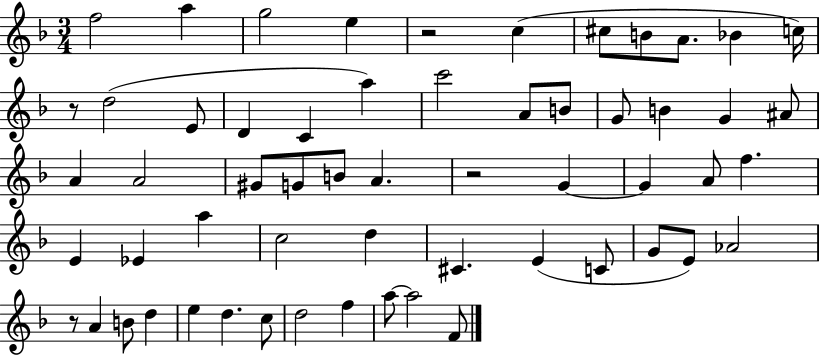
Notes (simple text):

F5/h A5/q G5/h E5/q R/h C5/q C#5/e B4/e A4/e. Bb4/q C5/s R/e D5/h E4/e D4/q C4/q A5/q C6/h A4/e B4/e G4/e B4/q G4/q A#4/e A4/q A4/h G#4/e G4/e B4/e A4/q. R/h G4/q G4/q A4/e F5/q. E4/q Eb4/q A5/q C5/h D5/q C#4/q. E4/q C4/e G4/e E4/e Ab4/h R/e A4/q B4/e D5/q E5/q D5/q. C5/e D5/h F5/q A5/e A5/h F4/e